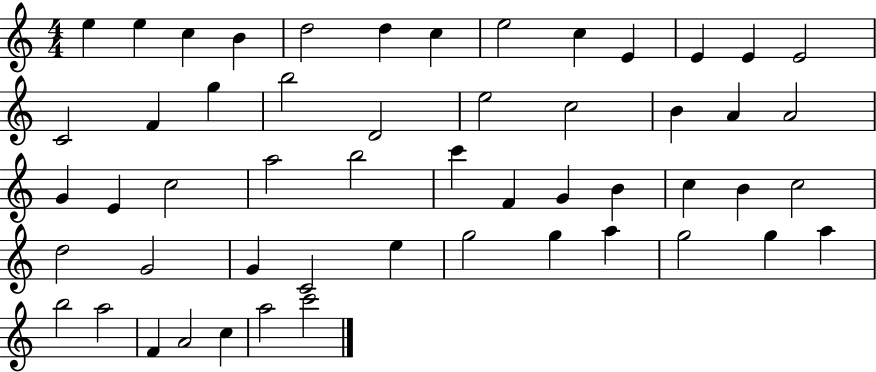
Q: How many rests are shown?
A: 0